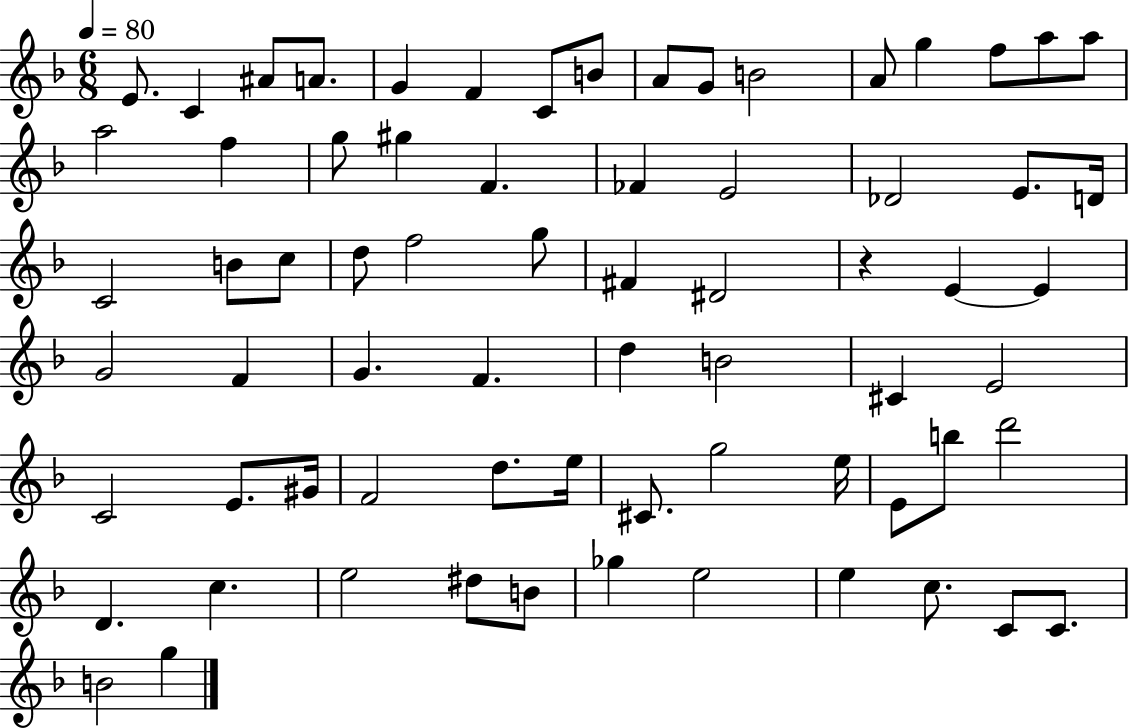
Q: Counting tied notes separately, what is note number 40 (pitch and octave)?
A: F4